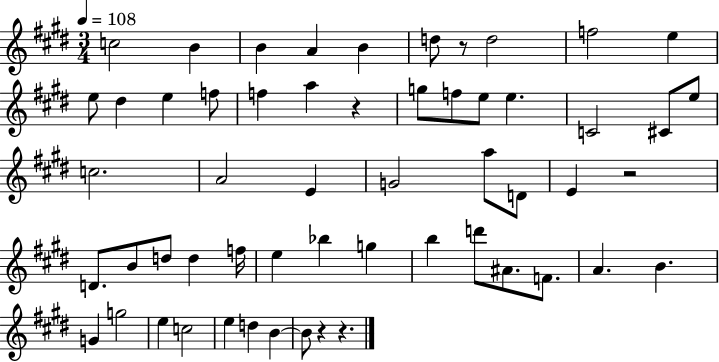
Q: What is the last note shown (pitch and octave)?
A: B4